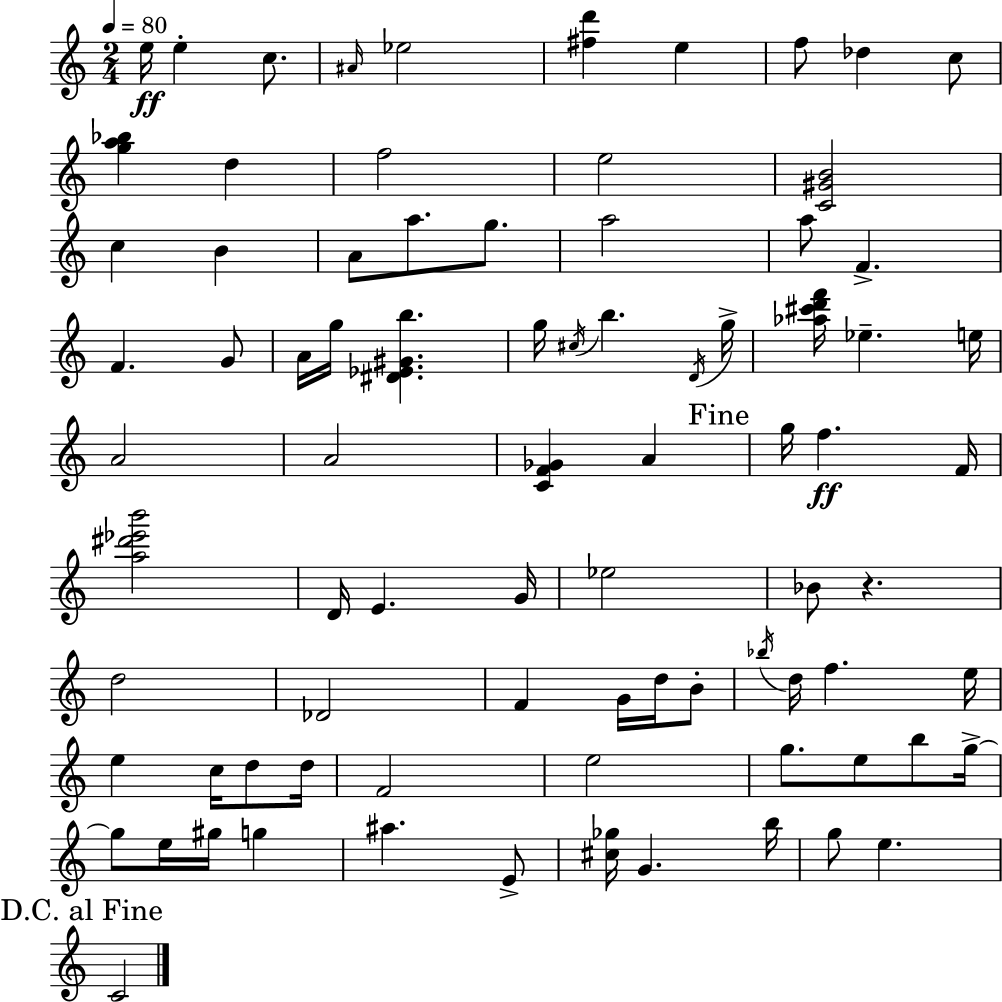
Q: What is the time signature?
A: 2/4